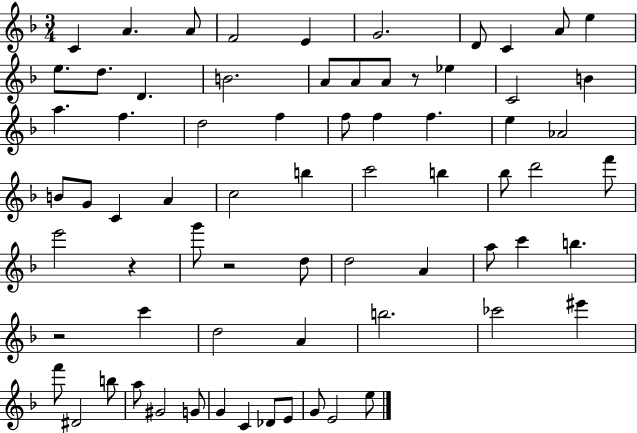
C4/q A4/q. A4/e F4/h E4/q G4/h. D4/e C4/q A4/e E5/q E5/e. D5/e. D4/q. B4/h. A4/e A4/e A4/e R/e Eb5/q C4/h B4/q A5/q. F5/q. D5/h F5/q F5/e F5/q F5/q. E5/q Ab4/h B4/e G4/e C4/q A4/q C5/h B5/q C6/h B5/q Bb5/e D6/h F6/e E6/h R/q G6/e R/h D5/e D5/h A4/q A5/e C6/q B5/q. R/h C6/q D5/h A4/q B5/h. Cb6/h E#6/q F6/e D#4/h B5/e A5/e G#4/h G4/e G4/q C4/q Db4/e E4/e G4/e E4/h E5/e